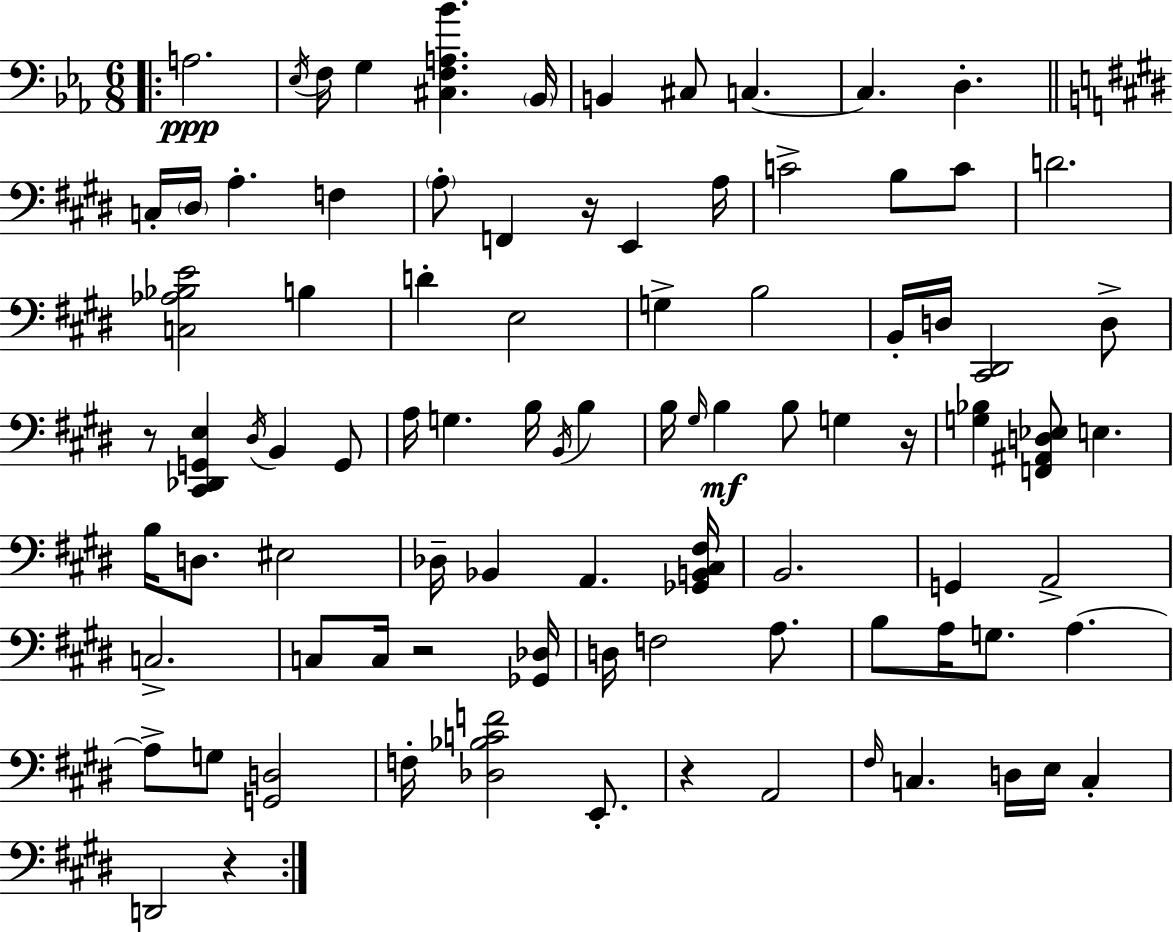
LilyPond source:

{
  \clef bass
  \numericTimeSignature
  \time 6/8
  \key ees \major
  \repeat volta 2 { \bar ".|:" a2.\ppp | \acciaccatura { ees16 } f16 g4 <cis f a bes'>4. \parenthesize bes,16 | b,4 cis8 c4.~ | c4. d4.-. | \break \bar "||" \break \key e \major c16-. \parenthesize dis16 a4.-. f4 | \parenthesize a8-. f,4 r16 e,4 a16 | c'2-> b8 c'8 | d'2. | \break <c aes bes e'>2 b4 | d'4-. e2 | g4-> b2 | b,16-. d16 <cis, dis,>2 d8-> | \break r8 <cis, des, g, e>4 \acciaccatura { dis16 } b,4 g,8 | a16 g4. b16 \acciaccatura { b,16 } b4 | b16 \grace { gis16 }\mf b4 b8 g4 r16 | <g bes>4 <f, ais, d ees>8 e4. | \break b16 d8. eis2 | des16-- bes,4 a,4. <ges, b, cis fis>16 | b,2. | g,4 a,2-> | \break c2.-> | c8 c16 r2 <ges, des>16 | d16 f2 a8. | b8 a16 g8. a4.~ | \break a8-> g8 <g, d>2 | f16-. <des bes c' f'>2 e,8.-. | r4 a,2 | \grace { fis16 } c4. d16 e16 c4-. | \break d,2 r4 | }
}